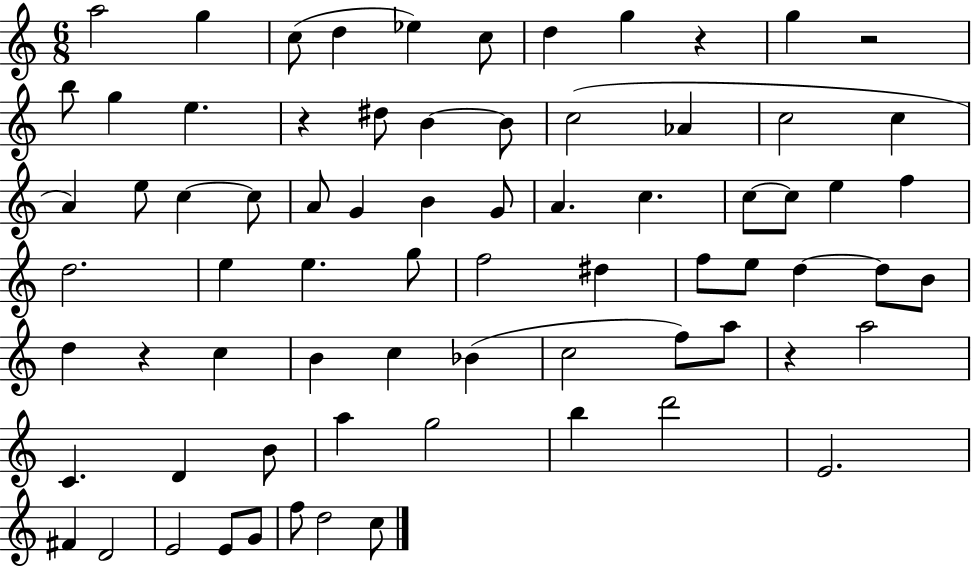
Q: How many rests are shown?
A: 5